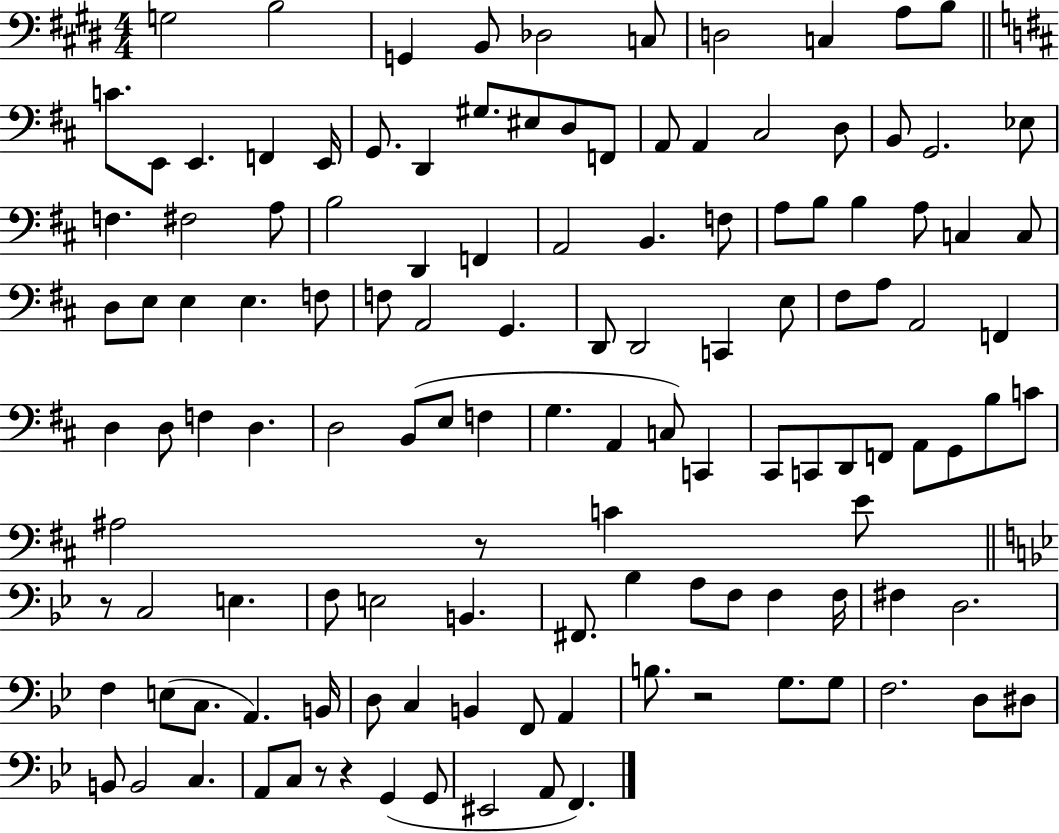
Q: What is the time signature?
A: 4/4